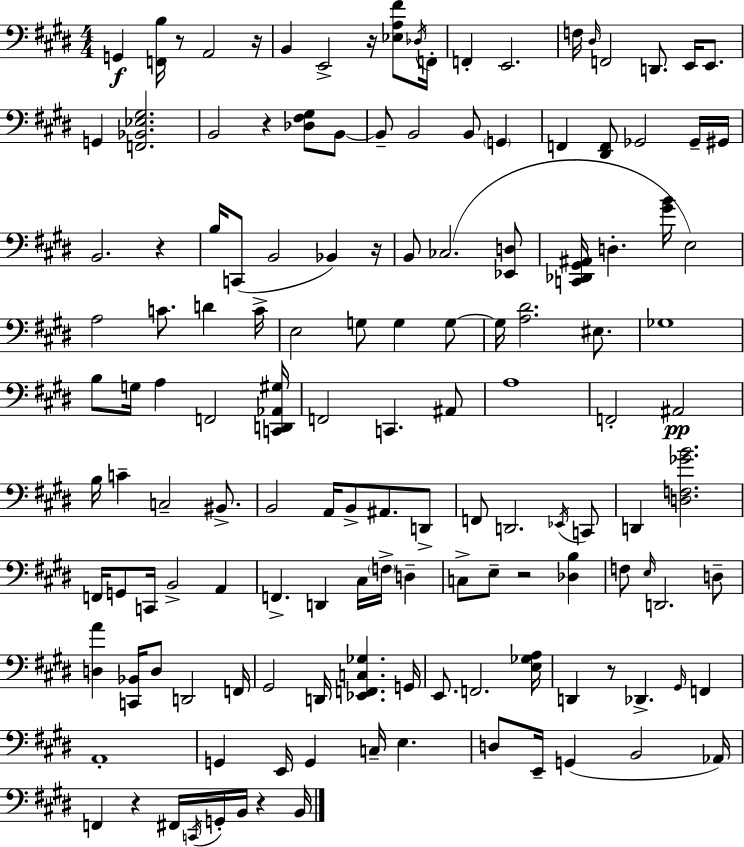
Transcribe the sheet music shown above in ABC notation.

X:1
T:
M:4/4
L:1/8
K:E clef=bass
!f!=G,,2 [=F,,B,]/2 z A,,4 z/2 | B,,2 !accent!E,,4 z/2 [_E,A,F] {/_D,/2} .=F,,/2 | .=F,,2 E,,6 | =F,/2 {D,/2} =F,,4 =D,,3/2 E,,/2 E,,3/2 |
=G,,2 [=F,,_B,,_E,^G,]6 | B,,4 z2 [_D,F,G,] B,,- | !tenuto!B,, B,,4 B,, =G,,2 | =F,,2 [D,,=F,,] _G,,4 !tenuto!_G,,/2 ^G,,/2 |
B,,6 z2 | B,/2 (=C,, B,,4 _B,,2) z/2 | B,, (_C,6 [_E,,=D,] | [=C,,_D,,G,,^A,,]/2 .=D,3 [GB]/2 E,4) |
A,4 =C3/2 =D2 !accent!=C/2 | E,4 =G, =G,2 =G,- | =G,/2 [A,D]6 ^E,3/2 | _G,8 |
B, =G,/2 A,2 =F,,4 [=C,,=D,,_A,,^G,]/2 | =F,,4 =C,,3 ^A,, | A,8 | .=F,,4 !pp!^A,,4 |
B,/2 !tenuto!=C2 !tenuto!=C,4 !accent!^B,,3/2 | B,,4 A,,/2 !accent!B,, ^A,,3/2 !accent!=D,, | =F,, =D,,6 {/_E,,/2} =C,, | =D,,2 [=D,=F,_GB]6 |
=F,,/2 =G,, =C,,/2 !accent!B,,4 A,,2 | !accent!=F,,3 =D,,2 C,/2 !accent!=F,/2 !tenuto!=D,2 | !accent!=C, !tenuto!E, z4 [_D,B,]2 | =F, {E,/2} =D,,6 !tenuto!=D, |
[=D,A]2 [=C,,_B,,]/2 =D, =D,,4 =F,,/2 | G,,4 =D,,/2 [_E,,=F,,=C,_G,]3 =G,,/2 | E,,3/2 =F,,6 [E,_G,A,]/2 | =D,,2 z !accent!_D,,3 {G,,/2} =F,,2 |
.A,,8 | =G,,2 E,,/2 =G,,2 !tenuto!=C,/2 E,3 | =D, !tenuto!E,,/2 (=G,,2 B,,4 _A,,/2) | =F,,2 z2 ^F,,/2 {/=C,,/2} .=G,,/2 B,,/2 z2 B,,/2 |]